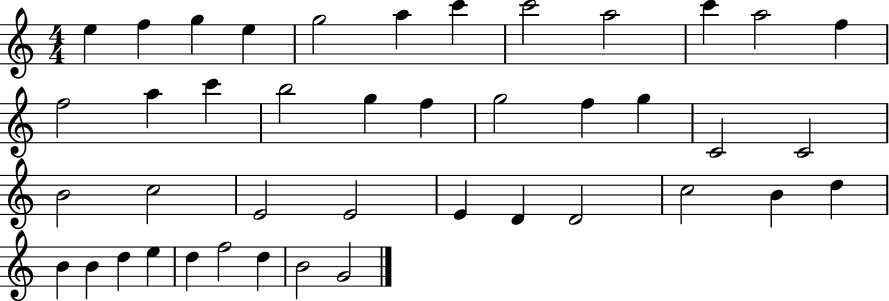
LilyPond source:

{
  \clef treble
  \numericTimeSignature
  \time 4/4
  \key c \major
  e''4 f''4 g''4 e''4 | g''2 a''4 c'''4 | c'''2 a''2 | c'''4 a''2 f''4 | \break f''2 a''4 c'''4 | b''2 g''4 f''4 | g''2 f''4 g''4 | c'2 c'2 | \break b'2 c''2 | e'2 e'2 | e'4 d'4 d'2 | c''2 b'4 d''4 | \break b'4 b'4 d''4 e''4 | d''4 f''2 d''4 | b'2 g'2 | \bar "|."
}